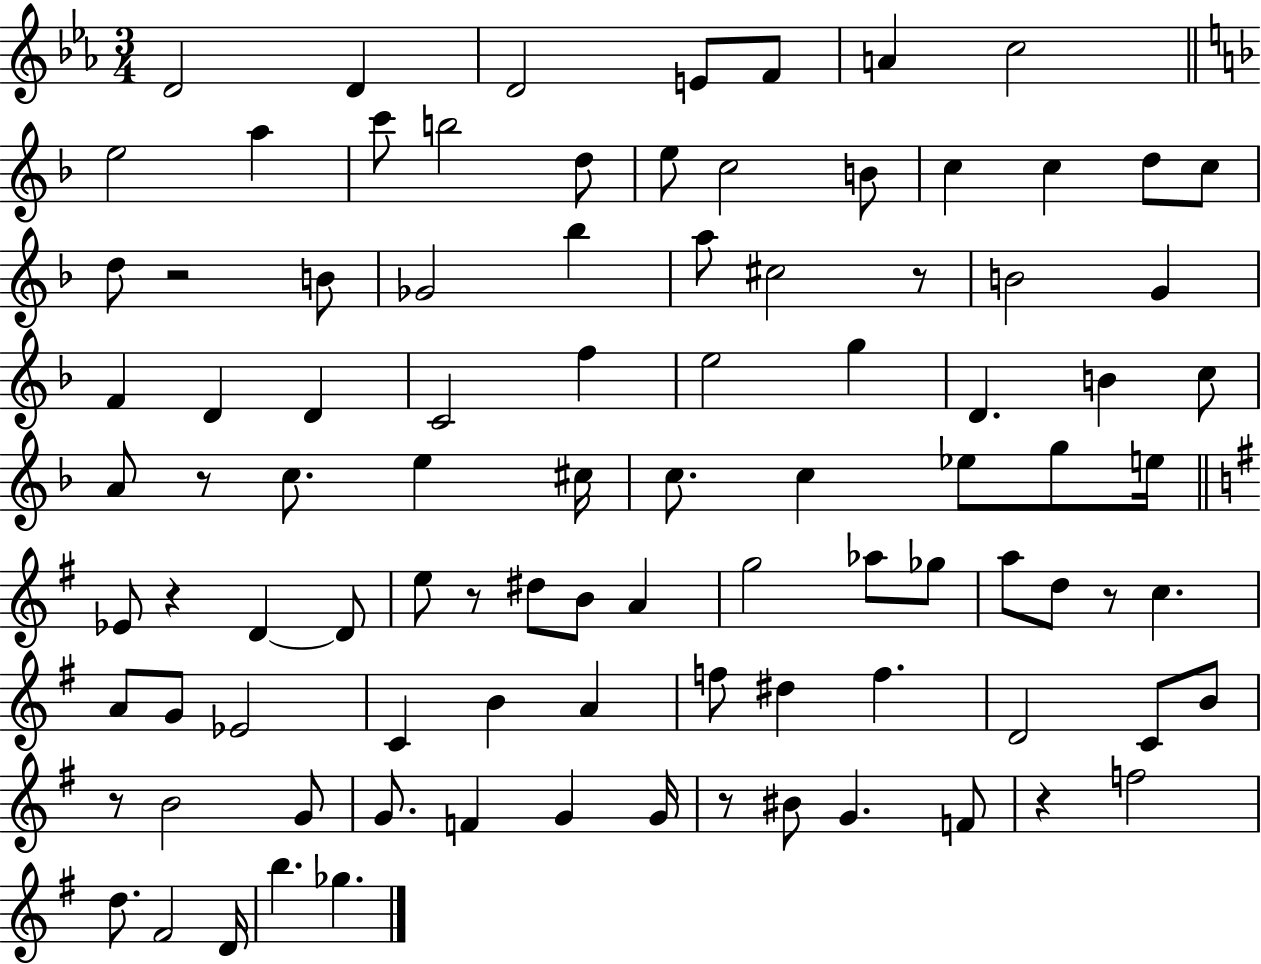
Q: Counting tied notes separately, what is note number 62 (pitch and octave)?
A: Eb4